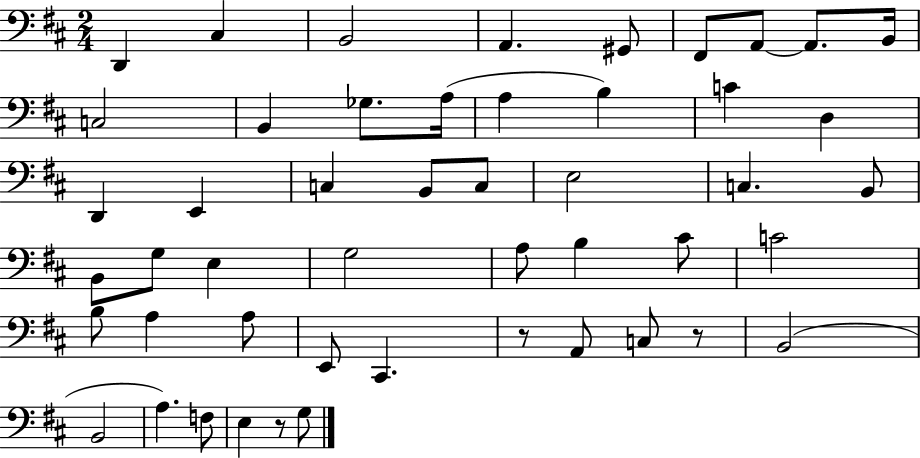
D2/q C#3/q B2/h A2/q. G#2/e F#2/e A2/e A2/e. B2/s C3/h B2/q Gb3/e. A3/s A3/q B3/q C4/q D3/q D2/q E2/q C3/q B2/e C3/e E3/h C3/q. B2/e B2/e G3/e E3/q G3/h A3/e B3/q C#4/e C4/h B3/e A3/q A3/e E2/e C#2/q. R/e A2/e C3/e R/e B2/h B2/h A3/q. F3/e E3/q R/e G3/e